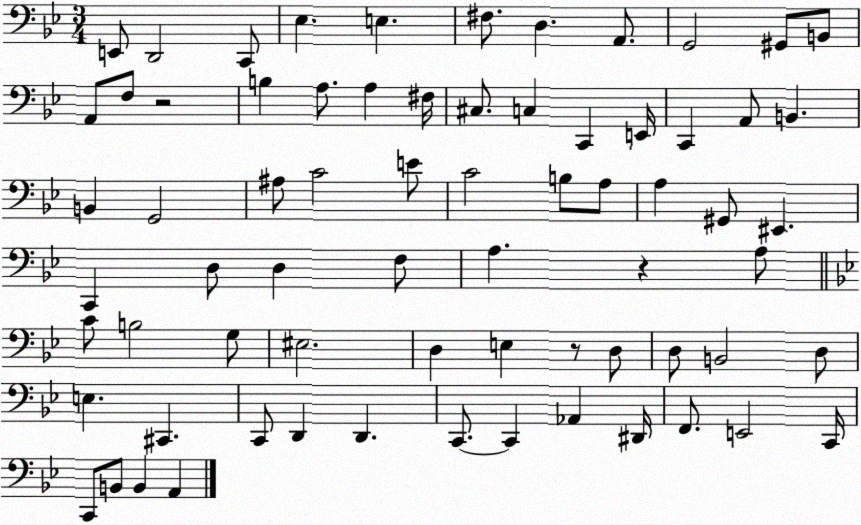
X:1
T:
M:3/4
L:1/8
K:Bb clef=bass
=E,, D,,4 C,, | E,3 =E,3 | ^F,3/2 D,3 A,,3/2 | G,,4 ^G,, =B,, |
A,, F, z4 | =B,2 A,3/2 A,2 ^F,/2 | ^C,3/2 =C,2 =C,,2 =E,,/2 | C,,2 A,, =B,,3 |
=B,,2 G,,4 | ^A, C4 =E | C4 =B, A, | A,2 ^G,, ^E,,3 |
C,,2 D, D,2 F, | A,3 z2 A, ||
K:Gm clef=bass
C =B,4 G, | ^E,6 | D,2 =E,2 z D, | D, =B,,4 D, |
=E,3 ^C,,3 | C,, D,,2 D,,3 | C,,3/2- C,,2 _A,,2 ^D,,/2 | F,,3/2 =E,,4 C,,/2 |
C,, =B,, =B,,2 A,,2 |]